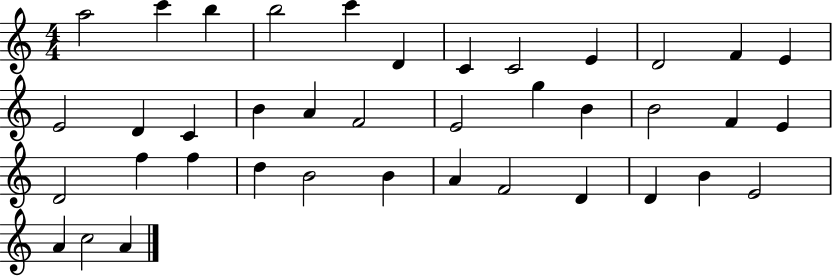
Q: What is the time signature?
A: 4/4